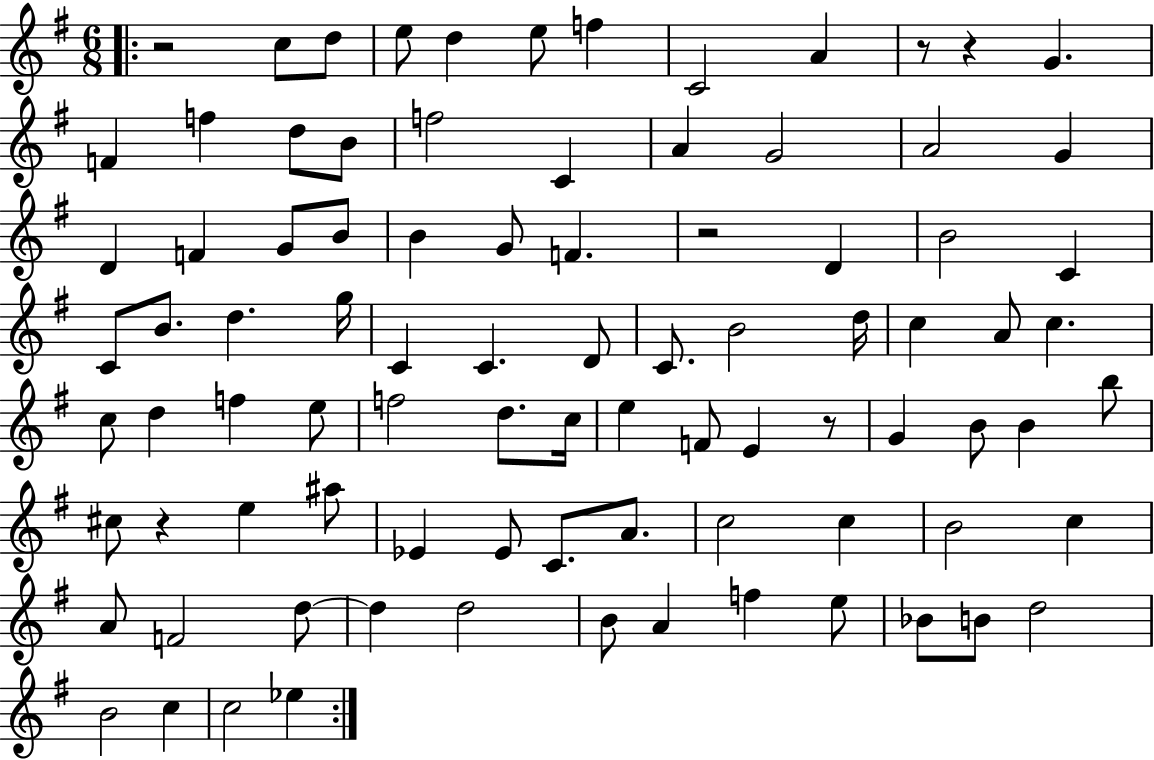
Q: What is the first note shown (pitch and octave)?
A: C5